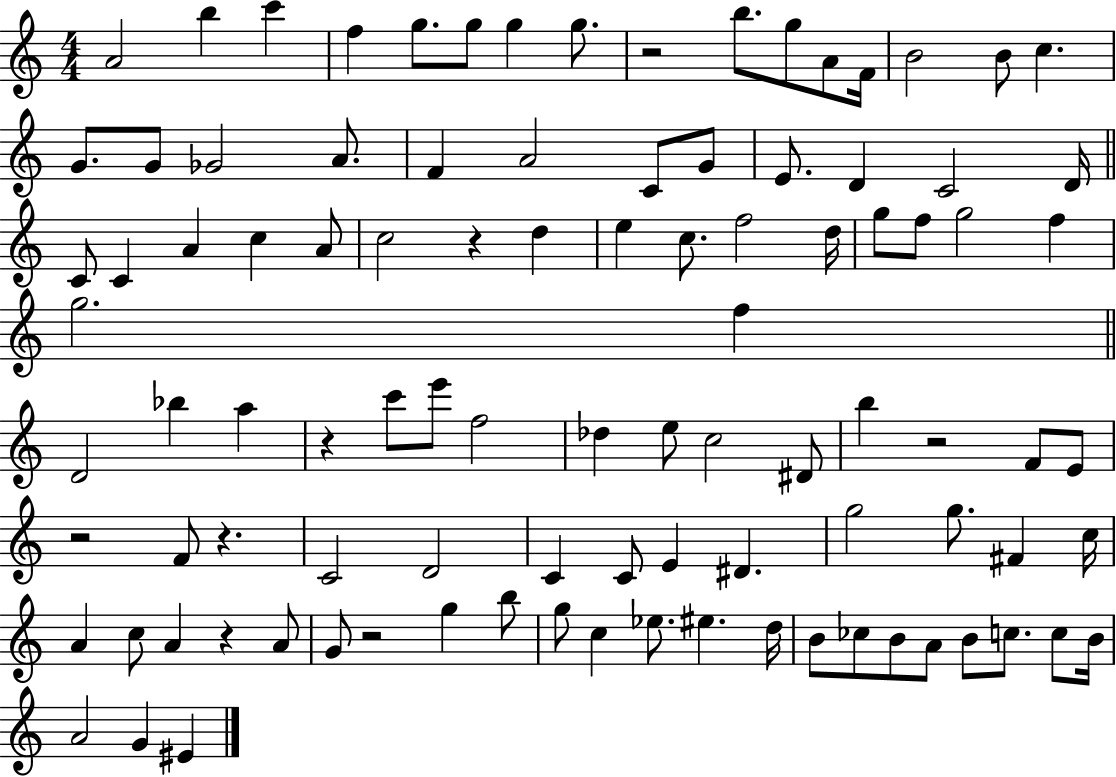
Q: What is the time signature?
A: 4/4